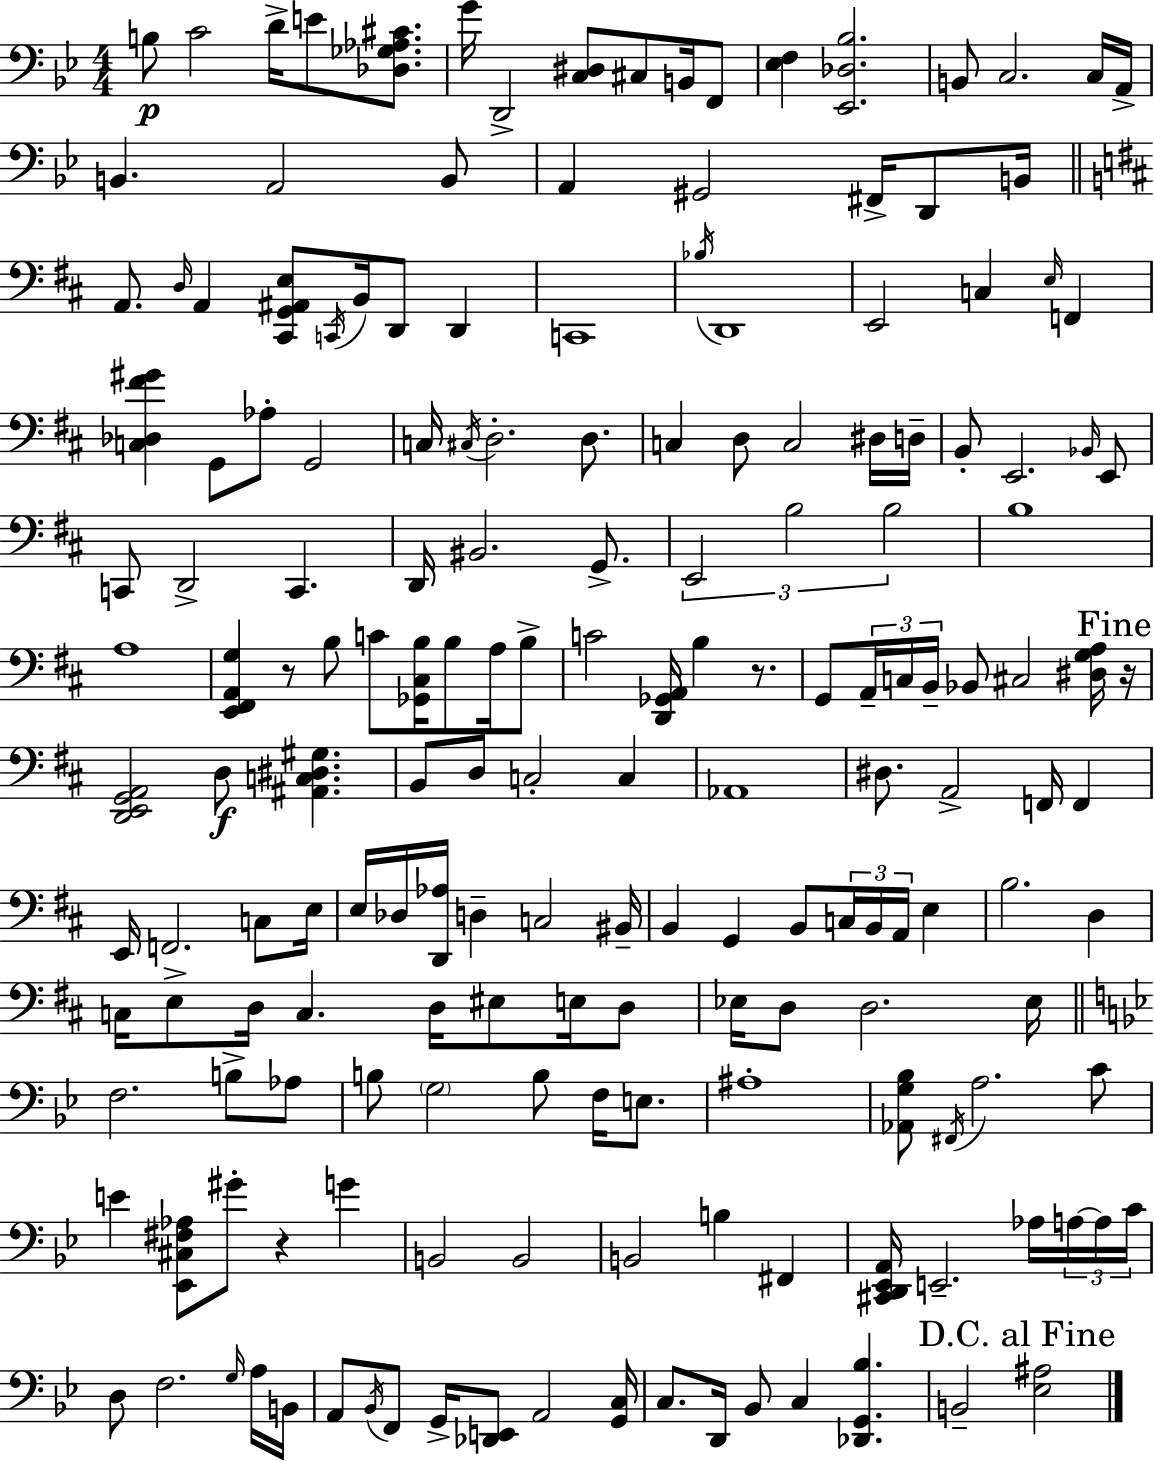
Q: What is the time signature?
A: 4/4